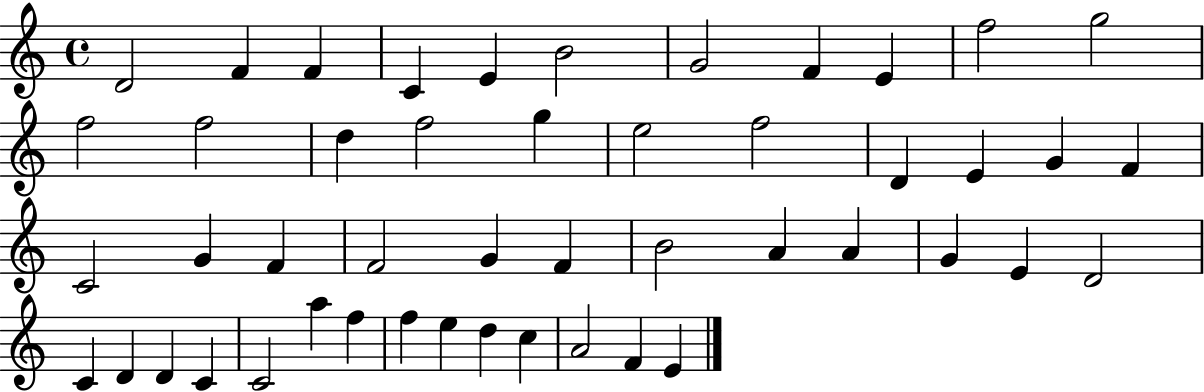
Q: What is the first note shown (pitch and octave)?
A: D4